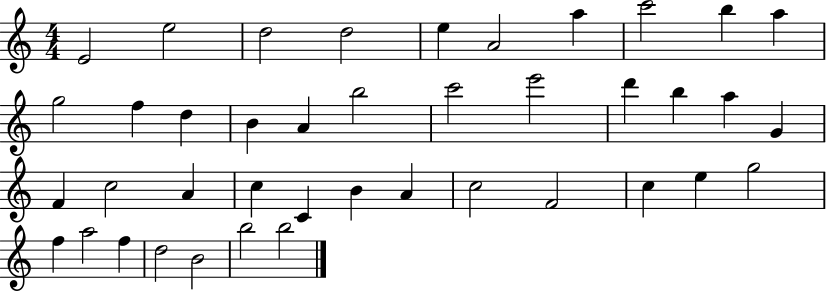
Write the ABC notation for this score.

X:1
T:
M:4/4
L:1/8
K:C
E4 e4 | d4 d4 | e2 A4 a2 | c'4 b2 a2 |
g4 f2 d2 | B2 A2 b4 | c'4 e'4 | d'2 b2 a2 G2 |
F2 c4 A2 | c2 C2 B2 A2 | c4 F4 | c2 e2 g4 |
f2 a4 f2 | d4 B4 | b4 b4 |]